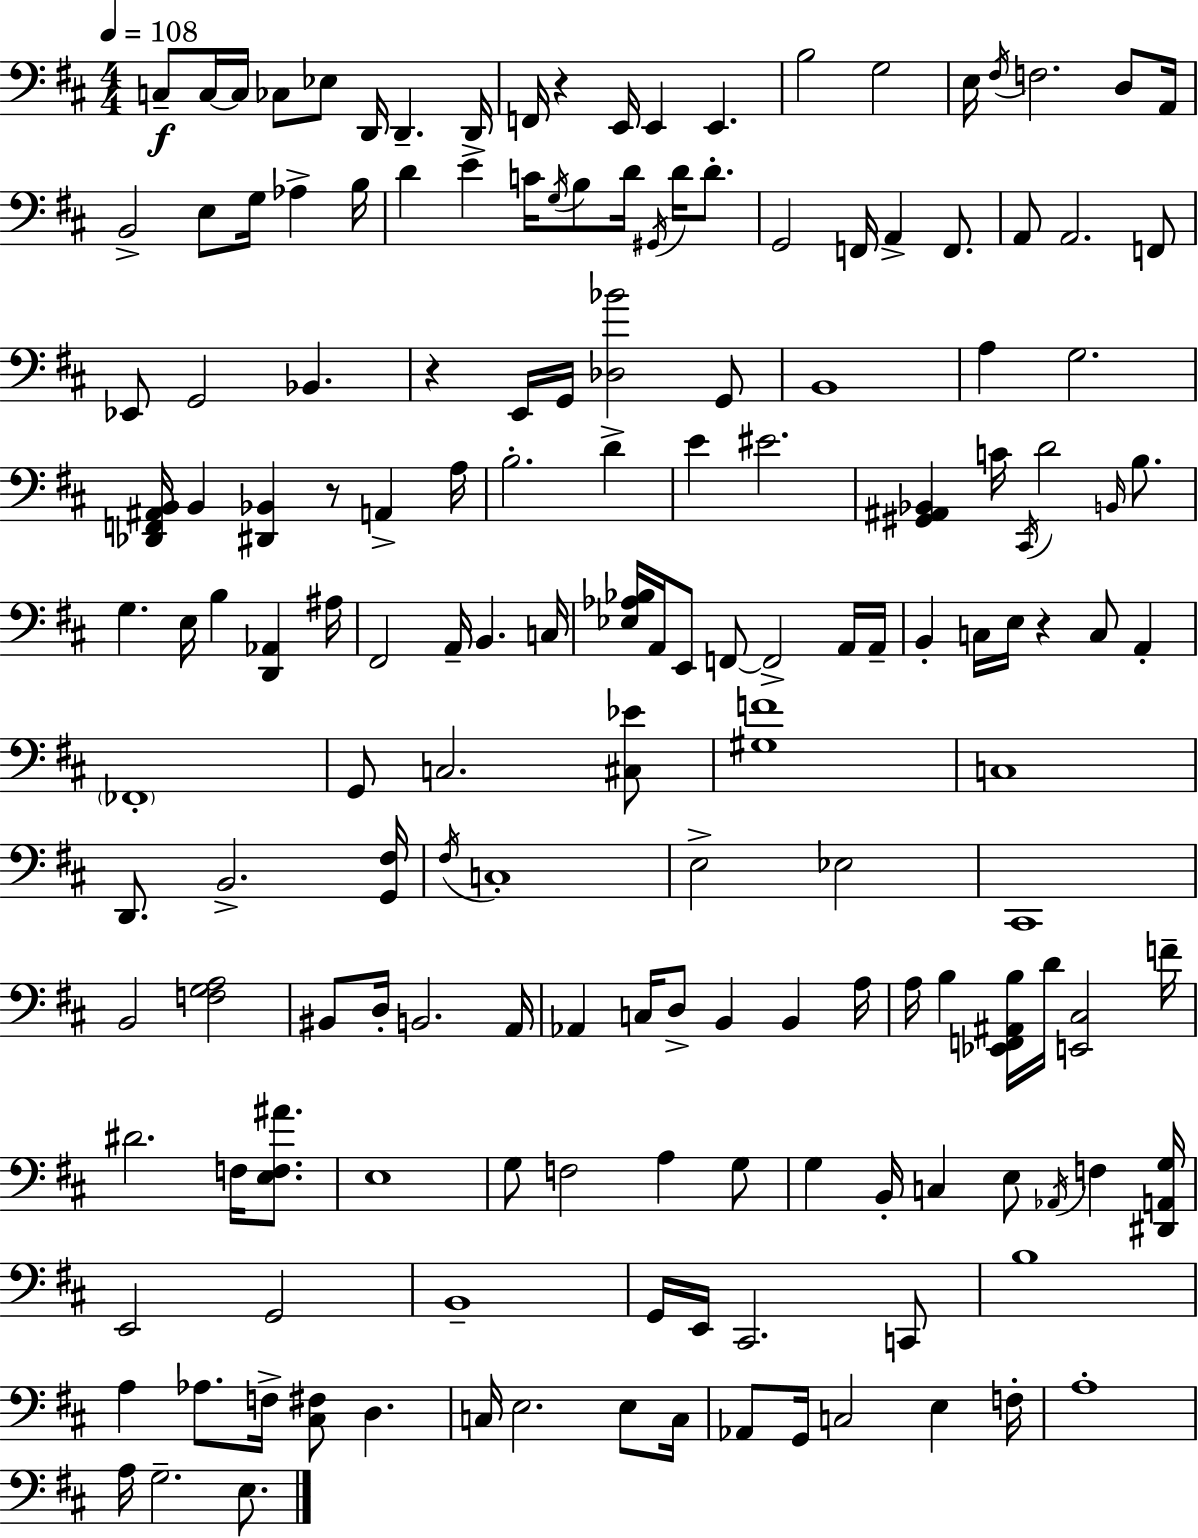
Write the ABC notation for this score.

X:1
T:
M:4/4
L:1/8
Q:1/4=108
K:D clef=bass
!f!!tenuto!=C, =C,/2- =C,/2 _C, _E, D,,/2 !tenuto!D,,3 !accent!D,,/2 | =F,,/2 z2 E,,/2 E,,2 E,,3 | B,4 G,4 | E,/2 {/F,/2} =F,6 D, A,,/2 |
!accent!B,,4 E, G,/2 !accent!_A,2 B,/2 | D2 E2 =C/2 {/G,/2} B, D/2 {/^G,,/2} D/2 .D3/2 | G,,4 =F,,/2 !accent!A,,2 =F,,3/2 | A,, A,,6 =F,, |
_E,, G,,4 _B,,3 | z2 E,,/2 G,,/2 [_D,_B]4 G,, | B,,8 | A,2 G,6 |
[_D,,=F,,^A,,B,,]/2 B,,2 [^D,,_B,,]2 z !accent!=A,,2 =A,/2 | .B,6 !accent!D2 | E2 ^E6 | [^G,,^A,,_B,,]2 =C/2 {/^C,,/2} D4 {=B,,/2} =B,3/2 |
G,3 E,/2 B,2 [D,,_A,,]2 ^A,/2 | F,,4 !tenuto!A,,/2 B,,3 =C,/2 | [_E,_A,_B,]/2 =A,,/2 =E,, =F,,- !accent!=F,,4 =A,,/2 !tenuto!=A,,/2 | .B,,2 =C,/2 E,/2 z2 =C, .A,,2 |
._F,,8 | G,, =C,6 [^C,_E] | [^G,=F]8 | =C,8 |
D,,3/2 !accent!B,,6 [G,,F,]/2 | {/F,/2} .=C,8 | !accent!E,4 _E,4 | C,,8 |
B,,4 [=F,G,A,]4 | ^B,, .D,/2 =B,,6 A,,/2 | _A,,2 =C,/2 !accent!D, B,,2 B,,2 =A,/2 | A,/2 B,2 [_E,,=F,,^A,,B,]/2 D/2 [=E,,C,]4 !tenuto!=F/2 |
^D6 =F,/2 [E,=F,^A]3/2 | E,8 | G, =F,4 A,2 G, | G,2 .B,,/2 =C,2 E, {/_A,,/2} =F,2 [^D,,=A,,G,]/2 |
E,,4 G,,4 | !tenuto!B,,8 | G,,/2 E,,/2 C,,6 =C,, | B,8 |
A,2 _A,3/2 !accent!=F,/2 [C,^F,] D,3 | =C,/2 E,6 E, =C,/2 | _A,, G,,/2 =C,4 E,2 .=F,/2 | .A,8 |
A,/2 !tenuto!G,6 E,3/2 |]